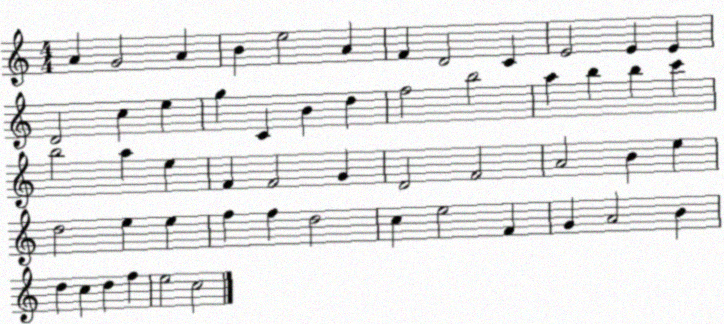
X:1
T:
M:4/4
L:1/8
K:C
A2 G4 A2 | B2 e4 A2 | F2 D4 C2 | E4 E2 E2 |
D4 c2 e2 | g2 C2 B2 d2 | f4 b4 | a2 b2 b2 c'2 |
b4 a2 e2 | F2 F4 G2 | D4 F4 | A4 B2 e2 |
d4 e2 e2 | f2 f2 d4 | c2 e4 F2 | G2 A4 B2 |
d2 c2 d2 f2 | e4 c4 |]